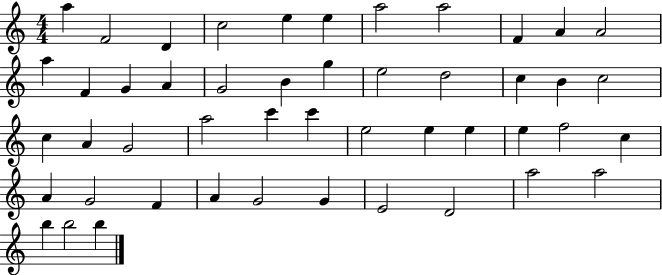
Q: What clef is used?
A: treble